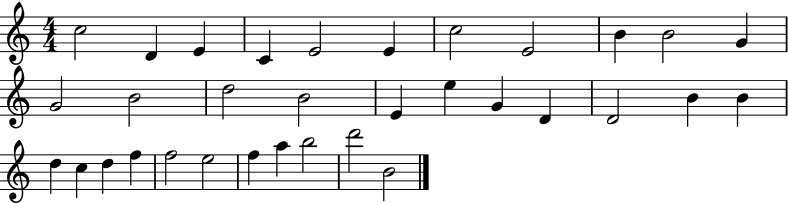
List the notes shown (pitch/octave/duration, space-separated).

C5/h D4/q E4/q C4/q E4/h E4/q C5/h E4/h B4/q B4/h G4/q G4/h B4/h D5/h B4/h E4/q E5/q G4/q D4/q D4/h B4/q B4/q D5/q C5/q D5/q F5/q F5/h E5/h F5/q A5/q B5/h D6/h B4/h